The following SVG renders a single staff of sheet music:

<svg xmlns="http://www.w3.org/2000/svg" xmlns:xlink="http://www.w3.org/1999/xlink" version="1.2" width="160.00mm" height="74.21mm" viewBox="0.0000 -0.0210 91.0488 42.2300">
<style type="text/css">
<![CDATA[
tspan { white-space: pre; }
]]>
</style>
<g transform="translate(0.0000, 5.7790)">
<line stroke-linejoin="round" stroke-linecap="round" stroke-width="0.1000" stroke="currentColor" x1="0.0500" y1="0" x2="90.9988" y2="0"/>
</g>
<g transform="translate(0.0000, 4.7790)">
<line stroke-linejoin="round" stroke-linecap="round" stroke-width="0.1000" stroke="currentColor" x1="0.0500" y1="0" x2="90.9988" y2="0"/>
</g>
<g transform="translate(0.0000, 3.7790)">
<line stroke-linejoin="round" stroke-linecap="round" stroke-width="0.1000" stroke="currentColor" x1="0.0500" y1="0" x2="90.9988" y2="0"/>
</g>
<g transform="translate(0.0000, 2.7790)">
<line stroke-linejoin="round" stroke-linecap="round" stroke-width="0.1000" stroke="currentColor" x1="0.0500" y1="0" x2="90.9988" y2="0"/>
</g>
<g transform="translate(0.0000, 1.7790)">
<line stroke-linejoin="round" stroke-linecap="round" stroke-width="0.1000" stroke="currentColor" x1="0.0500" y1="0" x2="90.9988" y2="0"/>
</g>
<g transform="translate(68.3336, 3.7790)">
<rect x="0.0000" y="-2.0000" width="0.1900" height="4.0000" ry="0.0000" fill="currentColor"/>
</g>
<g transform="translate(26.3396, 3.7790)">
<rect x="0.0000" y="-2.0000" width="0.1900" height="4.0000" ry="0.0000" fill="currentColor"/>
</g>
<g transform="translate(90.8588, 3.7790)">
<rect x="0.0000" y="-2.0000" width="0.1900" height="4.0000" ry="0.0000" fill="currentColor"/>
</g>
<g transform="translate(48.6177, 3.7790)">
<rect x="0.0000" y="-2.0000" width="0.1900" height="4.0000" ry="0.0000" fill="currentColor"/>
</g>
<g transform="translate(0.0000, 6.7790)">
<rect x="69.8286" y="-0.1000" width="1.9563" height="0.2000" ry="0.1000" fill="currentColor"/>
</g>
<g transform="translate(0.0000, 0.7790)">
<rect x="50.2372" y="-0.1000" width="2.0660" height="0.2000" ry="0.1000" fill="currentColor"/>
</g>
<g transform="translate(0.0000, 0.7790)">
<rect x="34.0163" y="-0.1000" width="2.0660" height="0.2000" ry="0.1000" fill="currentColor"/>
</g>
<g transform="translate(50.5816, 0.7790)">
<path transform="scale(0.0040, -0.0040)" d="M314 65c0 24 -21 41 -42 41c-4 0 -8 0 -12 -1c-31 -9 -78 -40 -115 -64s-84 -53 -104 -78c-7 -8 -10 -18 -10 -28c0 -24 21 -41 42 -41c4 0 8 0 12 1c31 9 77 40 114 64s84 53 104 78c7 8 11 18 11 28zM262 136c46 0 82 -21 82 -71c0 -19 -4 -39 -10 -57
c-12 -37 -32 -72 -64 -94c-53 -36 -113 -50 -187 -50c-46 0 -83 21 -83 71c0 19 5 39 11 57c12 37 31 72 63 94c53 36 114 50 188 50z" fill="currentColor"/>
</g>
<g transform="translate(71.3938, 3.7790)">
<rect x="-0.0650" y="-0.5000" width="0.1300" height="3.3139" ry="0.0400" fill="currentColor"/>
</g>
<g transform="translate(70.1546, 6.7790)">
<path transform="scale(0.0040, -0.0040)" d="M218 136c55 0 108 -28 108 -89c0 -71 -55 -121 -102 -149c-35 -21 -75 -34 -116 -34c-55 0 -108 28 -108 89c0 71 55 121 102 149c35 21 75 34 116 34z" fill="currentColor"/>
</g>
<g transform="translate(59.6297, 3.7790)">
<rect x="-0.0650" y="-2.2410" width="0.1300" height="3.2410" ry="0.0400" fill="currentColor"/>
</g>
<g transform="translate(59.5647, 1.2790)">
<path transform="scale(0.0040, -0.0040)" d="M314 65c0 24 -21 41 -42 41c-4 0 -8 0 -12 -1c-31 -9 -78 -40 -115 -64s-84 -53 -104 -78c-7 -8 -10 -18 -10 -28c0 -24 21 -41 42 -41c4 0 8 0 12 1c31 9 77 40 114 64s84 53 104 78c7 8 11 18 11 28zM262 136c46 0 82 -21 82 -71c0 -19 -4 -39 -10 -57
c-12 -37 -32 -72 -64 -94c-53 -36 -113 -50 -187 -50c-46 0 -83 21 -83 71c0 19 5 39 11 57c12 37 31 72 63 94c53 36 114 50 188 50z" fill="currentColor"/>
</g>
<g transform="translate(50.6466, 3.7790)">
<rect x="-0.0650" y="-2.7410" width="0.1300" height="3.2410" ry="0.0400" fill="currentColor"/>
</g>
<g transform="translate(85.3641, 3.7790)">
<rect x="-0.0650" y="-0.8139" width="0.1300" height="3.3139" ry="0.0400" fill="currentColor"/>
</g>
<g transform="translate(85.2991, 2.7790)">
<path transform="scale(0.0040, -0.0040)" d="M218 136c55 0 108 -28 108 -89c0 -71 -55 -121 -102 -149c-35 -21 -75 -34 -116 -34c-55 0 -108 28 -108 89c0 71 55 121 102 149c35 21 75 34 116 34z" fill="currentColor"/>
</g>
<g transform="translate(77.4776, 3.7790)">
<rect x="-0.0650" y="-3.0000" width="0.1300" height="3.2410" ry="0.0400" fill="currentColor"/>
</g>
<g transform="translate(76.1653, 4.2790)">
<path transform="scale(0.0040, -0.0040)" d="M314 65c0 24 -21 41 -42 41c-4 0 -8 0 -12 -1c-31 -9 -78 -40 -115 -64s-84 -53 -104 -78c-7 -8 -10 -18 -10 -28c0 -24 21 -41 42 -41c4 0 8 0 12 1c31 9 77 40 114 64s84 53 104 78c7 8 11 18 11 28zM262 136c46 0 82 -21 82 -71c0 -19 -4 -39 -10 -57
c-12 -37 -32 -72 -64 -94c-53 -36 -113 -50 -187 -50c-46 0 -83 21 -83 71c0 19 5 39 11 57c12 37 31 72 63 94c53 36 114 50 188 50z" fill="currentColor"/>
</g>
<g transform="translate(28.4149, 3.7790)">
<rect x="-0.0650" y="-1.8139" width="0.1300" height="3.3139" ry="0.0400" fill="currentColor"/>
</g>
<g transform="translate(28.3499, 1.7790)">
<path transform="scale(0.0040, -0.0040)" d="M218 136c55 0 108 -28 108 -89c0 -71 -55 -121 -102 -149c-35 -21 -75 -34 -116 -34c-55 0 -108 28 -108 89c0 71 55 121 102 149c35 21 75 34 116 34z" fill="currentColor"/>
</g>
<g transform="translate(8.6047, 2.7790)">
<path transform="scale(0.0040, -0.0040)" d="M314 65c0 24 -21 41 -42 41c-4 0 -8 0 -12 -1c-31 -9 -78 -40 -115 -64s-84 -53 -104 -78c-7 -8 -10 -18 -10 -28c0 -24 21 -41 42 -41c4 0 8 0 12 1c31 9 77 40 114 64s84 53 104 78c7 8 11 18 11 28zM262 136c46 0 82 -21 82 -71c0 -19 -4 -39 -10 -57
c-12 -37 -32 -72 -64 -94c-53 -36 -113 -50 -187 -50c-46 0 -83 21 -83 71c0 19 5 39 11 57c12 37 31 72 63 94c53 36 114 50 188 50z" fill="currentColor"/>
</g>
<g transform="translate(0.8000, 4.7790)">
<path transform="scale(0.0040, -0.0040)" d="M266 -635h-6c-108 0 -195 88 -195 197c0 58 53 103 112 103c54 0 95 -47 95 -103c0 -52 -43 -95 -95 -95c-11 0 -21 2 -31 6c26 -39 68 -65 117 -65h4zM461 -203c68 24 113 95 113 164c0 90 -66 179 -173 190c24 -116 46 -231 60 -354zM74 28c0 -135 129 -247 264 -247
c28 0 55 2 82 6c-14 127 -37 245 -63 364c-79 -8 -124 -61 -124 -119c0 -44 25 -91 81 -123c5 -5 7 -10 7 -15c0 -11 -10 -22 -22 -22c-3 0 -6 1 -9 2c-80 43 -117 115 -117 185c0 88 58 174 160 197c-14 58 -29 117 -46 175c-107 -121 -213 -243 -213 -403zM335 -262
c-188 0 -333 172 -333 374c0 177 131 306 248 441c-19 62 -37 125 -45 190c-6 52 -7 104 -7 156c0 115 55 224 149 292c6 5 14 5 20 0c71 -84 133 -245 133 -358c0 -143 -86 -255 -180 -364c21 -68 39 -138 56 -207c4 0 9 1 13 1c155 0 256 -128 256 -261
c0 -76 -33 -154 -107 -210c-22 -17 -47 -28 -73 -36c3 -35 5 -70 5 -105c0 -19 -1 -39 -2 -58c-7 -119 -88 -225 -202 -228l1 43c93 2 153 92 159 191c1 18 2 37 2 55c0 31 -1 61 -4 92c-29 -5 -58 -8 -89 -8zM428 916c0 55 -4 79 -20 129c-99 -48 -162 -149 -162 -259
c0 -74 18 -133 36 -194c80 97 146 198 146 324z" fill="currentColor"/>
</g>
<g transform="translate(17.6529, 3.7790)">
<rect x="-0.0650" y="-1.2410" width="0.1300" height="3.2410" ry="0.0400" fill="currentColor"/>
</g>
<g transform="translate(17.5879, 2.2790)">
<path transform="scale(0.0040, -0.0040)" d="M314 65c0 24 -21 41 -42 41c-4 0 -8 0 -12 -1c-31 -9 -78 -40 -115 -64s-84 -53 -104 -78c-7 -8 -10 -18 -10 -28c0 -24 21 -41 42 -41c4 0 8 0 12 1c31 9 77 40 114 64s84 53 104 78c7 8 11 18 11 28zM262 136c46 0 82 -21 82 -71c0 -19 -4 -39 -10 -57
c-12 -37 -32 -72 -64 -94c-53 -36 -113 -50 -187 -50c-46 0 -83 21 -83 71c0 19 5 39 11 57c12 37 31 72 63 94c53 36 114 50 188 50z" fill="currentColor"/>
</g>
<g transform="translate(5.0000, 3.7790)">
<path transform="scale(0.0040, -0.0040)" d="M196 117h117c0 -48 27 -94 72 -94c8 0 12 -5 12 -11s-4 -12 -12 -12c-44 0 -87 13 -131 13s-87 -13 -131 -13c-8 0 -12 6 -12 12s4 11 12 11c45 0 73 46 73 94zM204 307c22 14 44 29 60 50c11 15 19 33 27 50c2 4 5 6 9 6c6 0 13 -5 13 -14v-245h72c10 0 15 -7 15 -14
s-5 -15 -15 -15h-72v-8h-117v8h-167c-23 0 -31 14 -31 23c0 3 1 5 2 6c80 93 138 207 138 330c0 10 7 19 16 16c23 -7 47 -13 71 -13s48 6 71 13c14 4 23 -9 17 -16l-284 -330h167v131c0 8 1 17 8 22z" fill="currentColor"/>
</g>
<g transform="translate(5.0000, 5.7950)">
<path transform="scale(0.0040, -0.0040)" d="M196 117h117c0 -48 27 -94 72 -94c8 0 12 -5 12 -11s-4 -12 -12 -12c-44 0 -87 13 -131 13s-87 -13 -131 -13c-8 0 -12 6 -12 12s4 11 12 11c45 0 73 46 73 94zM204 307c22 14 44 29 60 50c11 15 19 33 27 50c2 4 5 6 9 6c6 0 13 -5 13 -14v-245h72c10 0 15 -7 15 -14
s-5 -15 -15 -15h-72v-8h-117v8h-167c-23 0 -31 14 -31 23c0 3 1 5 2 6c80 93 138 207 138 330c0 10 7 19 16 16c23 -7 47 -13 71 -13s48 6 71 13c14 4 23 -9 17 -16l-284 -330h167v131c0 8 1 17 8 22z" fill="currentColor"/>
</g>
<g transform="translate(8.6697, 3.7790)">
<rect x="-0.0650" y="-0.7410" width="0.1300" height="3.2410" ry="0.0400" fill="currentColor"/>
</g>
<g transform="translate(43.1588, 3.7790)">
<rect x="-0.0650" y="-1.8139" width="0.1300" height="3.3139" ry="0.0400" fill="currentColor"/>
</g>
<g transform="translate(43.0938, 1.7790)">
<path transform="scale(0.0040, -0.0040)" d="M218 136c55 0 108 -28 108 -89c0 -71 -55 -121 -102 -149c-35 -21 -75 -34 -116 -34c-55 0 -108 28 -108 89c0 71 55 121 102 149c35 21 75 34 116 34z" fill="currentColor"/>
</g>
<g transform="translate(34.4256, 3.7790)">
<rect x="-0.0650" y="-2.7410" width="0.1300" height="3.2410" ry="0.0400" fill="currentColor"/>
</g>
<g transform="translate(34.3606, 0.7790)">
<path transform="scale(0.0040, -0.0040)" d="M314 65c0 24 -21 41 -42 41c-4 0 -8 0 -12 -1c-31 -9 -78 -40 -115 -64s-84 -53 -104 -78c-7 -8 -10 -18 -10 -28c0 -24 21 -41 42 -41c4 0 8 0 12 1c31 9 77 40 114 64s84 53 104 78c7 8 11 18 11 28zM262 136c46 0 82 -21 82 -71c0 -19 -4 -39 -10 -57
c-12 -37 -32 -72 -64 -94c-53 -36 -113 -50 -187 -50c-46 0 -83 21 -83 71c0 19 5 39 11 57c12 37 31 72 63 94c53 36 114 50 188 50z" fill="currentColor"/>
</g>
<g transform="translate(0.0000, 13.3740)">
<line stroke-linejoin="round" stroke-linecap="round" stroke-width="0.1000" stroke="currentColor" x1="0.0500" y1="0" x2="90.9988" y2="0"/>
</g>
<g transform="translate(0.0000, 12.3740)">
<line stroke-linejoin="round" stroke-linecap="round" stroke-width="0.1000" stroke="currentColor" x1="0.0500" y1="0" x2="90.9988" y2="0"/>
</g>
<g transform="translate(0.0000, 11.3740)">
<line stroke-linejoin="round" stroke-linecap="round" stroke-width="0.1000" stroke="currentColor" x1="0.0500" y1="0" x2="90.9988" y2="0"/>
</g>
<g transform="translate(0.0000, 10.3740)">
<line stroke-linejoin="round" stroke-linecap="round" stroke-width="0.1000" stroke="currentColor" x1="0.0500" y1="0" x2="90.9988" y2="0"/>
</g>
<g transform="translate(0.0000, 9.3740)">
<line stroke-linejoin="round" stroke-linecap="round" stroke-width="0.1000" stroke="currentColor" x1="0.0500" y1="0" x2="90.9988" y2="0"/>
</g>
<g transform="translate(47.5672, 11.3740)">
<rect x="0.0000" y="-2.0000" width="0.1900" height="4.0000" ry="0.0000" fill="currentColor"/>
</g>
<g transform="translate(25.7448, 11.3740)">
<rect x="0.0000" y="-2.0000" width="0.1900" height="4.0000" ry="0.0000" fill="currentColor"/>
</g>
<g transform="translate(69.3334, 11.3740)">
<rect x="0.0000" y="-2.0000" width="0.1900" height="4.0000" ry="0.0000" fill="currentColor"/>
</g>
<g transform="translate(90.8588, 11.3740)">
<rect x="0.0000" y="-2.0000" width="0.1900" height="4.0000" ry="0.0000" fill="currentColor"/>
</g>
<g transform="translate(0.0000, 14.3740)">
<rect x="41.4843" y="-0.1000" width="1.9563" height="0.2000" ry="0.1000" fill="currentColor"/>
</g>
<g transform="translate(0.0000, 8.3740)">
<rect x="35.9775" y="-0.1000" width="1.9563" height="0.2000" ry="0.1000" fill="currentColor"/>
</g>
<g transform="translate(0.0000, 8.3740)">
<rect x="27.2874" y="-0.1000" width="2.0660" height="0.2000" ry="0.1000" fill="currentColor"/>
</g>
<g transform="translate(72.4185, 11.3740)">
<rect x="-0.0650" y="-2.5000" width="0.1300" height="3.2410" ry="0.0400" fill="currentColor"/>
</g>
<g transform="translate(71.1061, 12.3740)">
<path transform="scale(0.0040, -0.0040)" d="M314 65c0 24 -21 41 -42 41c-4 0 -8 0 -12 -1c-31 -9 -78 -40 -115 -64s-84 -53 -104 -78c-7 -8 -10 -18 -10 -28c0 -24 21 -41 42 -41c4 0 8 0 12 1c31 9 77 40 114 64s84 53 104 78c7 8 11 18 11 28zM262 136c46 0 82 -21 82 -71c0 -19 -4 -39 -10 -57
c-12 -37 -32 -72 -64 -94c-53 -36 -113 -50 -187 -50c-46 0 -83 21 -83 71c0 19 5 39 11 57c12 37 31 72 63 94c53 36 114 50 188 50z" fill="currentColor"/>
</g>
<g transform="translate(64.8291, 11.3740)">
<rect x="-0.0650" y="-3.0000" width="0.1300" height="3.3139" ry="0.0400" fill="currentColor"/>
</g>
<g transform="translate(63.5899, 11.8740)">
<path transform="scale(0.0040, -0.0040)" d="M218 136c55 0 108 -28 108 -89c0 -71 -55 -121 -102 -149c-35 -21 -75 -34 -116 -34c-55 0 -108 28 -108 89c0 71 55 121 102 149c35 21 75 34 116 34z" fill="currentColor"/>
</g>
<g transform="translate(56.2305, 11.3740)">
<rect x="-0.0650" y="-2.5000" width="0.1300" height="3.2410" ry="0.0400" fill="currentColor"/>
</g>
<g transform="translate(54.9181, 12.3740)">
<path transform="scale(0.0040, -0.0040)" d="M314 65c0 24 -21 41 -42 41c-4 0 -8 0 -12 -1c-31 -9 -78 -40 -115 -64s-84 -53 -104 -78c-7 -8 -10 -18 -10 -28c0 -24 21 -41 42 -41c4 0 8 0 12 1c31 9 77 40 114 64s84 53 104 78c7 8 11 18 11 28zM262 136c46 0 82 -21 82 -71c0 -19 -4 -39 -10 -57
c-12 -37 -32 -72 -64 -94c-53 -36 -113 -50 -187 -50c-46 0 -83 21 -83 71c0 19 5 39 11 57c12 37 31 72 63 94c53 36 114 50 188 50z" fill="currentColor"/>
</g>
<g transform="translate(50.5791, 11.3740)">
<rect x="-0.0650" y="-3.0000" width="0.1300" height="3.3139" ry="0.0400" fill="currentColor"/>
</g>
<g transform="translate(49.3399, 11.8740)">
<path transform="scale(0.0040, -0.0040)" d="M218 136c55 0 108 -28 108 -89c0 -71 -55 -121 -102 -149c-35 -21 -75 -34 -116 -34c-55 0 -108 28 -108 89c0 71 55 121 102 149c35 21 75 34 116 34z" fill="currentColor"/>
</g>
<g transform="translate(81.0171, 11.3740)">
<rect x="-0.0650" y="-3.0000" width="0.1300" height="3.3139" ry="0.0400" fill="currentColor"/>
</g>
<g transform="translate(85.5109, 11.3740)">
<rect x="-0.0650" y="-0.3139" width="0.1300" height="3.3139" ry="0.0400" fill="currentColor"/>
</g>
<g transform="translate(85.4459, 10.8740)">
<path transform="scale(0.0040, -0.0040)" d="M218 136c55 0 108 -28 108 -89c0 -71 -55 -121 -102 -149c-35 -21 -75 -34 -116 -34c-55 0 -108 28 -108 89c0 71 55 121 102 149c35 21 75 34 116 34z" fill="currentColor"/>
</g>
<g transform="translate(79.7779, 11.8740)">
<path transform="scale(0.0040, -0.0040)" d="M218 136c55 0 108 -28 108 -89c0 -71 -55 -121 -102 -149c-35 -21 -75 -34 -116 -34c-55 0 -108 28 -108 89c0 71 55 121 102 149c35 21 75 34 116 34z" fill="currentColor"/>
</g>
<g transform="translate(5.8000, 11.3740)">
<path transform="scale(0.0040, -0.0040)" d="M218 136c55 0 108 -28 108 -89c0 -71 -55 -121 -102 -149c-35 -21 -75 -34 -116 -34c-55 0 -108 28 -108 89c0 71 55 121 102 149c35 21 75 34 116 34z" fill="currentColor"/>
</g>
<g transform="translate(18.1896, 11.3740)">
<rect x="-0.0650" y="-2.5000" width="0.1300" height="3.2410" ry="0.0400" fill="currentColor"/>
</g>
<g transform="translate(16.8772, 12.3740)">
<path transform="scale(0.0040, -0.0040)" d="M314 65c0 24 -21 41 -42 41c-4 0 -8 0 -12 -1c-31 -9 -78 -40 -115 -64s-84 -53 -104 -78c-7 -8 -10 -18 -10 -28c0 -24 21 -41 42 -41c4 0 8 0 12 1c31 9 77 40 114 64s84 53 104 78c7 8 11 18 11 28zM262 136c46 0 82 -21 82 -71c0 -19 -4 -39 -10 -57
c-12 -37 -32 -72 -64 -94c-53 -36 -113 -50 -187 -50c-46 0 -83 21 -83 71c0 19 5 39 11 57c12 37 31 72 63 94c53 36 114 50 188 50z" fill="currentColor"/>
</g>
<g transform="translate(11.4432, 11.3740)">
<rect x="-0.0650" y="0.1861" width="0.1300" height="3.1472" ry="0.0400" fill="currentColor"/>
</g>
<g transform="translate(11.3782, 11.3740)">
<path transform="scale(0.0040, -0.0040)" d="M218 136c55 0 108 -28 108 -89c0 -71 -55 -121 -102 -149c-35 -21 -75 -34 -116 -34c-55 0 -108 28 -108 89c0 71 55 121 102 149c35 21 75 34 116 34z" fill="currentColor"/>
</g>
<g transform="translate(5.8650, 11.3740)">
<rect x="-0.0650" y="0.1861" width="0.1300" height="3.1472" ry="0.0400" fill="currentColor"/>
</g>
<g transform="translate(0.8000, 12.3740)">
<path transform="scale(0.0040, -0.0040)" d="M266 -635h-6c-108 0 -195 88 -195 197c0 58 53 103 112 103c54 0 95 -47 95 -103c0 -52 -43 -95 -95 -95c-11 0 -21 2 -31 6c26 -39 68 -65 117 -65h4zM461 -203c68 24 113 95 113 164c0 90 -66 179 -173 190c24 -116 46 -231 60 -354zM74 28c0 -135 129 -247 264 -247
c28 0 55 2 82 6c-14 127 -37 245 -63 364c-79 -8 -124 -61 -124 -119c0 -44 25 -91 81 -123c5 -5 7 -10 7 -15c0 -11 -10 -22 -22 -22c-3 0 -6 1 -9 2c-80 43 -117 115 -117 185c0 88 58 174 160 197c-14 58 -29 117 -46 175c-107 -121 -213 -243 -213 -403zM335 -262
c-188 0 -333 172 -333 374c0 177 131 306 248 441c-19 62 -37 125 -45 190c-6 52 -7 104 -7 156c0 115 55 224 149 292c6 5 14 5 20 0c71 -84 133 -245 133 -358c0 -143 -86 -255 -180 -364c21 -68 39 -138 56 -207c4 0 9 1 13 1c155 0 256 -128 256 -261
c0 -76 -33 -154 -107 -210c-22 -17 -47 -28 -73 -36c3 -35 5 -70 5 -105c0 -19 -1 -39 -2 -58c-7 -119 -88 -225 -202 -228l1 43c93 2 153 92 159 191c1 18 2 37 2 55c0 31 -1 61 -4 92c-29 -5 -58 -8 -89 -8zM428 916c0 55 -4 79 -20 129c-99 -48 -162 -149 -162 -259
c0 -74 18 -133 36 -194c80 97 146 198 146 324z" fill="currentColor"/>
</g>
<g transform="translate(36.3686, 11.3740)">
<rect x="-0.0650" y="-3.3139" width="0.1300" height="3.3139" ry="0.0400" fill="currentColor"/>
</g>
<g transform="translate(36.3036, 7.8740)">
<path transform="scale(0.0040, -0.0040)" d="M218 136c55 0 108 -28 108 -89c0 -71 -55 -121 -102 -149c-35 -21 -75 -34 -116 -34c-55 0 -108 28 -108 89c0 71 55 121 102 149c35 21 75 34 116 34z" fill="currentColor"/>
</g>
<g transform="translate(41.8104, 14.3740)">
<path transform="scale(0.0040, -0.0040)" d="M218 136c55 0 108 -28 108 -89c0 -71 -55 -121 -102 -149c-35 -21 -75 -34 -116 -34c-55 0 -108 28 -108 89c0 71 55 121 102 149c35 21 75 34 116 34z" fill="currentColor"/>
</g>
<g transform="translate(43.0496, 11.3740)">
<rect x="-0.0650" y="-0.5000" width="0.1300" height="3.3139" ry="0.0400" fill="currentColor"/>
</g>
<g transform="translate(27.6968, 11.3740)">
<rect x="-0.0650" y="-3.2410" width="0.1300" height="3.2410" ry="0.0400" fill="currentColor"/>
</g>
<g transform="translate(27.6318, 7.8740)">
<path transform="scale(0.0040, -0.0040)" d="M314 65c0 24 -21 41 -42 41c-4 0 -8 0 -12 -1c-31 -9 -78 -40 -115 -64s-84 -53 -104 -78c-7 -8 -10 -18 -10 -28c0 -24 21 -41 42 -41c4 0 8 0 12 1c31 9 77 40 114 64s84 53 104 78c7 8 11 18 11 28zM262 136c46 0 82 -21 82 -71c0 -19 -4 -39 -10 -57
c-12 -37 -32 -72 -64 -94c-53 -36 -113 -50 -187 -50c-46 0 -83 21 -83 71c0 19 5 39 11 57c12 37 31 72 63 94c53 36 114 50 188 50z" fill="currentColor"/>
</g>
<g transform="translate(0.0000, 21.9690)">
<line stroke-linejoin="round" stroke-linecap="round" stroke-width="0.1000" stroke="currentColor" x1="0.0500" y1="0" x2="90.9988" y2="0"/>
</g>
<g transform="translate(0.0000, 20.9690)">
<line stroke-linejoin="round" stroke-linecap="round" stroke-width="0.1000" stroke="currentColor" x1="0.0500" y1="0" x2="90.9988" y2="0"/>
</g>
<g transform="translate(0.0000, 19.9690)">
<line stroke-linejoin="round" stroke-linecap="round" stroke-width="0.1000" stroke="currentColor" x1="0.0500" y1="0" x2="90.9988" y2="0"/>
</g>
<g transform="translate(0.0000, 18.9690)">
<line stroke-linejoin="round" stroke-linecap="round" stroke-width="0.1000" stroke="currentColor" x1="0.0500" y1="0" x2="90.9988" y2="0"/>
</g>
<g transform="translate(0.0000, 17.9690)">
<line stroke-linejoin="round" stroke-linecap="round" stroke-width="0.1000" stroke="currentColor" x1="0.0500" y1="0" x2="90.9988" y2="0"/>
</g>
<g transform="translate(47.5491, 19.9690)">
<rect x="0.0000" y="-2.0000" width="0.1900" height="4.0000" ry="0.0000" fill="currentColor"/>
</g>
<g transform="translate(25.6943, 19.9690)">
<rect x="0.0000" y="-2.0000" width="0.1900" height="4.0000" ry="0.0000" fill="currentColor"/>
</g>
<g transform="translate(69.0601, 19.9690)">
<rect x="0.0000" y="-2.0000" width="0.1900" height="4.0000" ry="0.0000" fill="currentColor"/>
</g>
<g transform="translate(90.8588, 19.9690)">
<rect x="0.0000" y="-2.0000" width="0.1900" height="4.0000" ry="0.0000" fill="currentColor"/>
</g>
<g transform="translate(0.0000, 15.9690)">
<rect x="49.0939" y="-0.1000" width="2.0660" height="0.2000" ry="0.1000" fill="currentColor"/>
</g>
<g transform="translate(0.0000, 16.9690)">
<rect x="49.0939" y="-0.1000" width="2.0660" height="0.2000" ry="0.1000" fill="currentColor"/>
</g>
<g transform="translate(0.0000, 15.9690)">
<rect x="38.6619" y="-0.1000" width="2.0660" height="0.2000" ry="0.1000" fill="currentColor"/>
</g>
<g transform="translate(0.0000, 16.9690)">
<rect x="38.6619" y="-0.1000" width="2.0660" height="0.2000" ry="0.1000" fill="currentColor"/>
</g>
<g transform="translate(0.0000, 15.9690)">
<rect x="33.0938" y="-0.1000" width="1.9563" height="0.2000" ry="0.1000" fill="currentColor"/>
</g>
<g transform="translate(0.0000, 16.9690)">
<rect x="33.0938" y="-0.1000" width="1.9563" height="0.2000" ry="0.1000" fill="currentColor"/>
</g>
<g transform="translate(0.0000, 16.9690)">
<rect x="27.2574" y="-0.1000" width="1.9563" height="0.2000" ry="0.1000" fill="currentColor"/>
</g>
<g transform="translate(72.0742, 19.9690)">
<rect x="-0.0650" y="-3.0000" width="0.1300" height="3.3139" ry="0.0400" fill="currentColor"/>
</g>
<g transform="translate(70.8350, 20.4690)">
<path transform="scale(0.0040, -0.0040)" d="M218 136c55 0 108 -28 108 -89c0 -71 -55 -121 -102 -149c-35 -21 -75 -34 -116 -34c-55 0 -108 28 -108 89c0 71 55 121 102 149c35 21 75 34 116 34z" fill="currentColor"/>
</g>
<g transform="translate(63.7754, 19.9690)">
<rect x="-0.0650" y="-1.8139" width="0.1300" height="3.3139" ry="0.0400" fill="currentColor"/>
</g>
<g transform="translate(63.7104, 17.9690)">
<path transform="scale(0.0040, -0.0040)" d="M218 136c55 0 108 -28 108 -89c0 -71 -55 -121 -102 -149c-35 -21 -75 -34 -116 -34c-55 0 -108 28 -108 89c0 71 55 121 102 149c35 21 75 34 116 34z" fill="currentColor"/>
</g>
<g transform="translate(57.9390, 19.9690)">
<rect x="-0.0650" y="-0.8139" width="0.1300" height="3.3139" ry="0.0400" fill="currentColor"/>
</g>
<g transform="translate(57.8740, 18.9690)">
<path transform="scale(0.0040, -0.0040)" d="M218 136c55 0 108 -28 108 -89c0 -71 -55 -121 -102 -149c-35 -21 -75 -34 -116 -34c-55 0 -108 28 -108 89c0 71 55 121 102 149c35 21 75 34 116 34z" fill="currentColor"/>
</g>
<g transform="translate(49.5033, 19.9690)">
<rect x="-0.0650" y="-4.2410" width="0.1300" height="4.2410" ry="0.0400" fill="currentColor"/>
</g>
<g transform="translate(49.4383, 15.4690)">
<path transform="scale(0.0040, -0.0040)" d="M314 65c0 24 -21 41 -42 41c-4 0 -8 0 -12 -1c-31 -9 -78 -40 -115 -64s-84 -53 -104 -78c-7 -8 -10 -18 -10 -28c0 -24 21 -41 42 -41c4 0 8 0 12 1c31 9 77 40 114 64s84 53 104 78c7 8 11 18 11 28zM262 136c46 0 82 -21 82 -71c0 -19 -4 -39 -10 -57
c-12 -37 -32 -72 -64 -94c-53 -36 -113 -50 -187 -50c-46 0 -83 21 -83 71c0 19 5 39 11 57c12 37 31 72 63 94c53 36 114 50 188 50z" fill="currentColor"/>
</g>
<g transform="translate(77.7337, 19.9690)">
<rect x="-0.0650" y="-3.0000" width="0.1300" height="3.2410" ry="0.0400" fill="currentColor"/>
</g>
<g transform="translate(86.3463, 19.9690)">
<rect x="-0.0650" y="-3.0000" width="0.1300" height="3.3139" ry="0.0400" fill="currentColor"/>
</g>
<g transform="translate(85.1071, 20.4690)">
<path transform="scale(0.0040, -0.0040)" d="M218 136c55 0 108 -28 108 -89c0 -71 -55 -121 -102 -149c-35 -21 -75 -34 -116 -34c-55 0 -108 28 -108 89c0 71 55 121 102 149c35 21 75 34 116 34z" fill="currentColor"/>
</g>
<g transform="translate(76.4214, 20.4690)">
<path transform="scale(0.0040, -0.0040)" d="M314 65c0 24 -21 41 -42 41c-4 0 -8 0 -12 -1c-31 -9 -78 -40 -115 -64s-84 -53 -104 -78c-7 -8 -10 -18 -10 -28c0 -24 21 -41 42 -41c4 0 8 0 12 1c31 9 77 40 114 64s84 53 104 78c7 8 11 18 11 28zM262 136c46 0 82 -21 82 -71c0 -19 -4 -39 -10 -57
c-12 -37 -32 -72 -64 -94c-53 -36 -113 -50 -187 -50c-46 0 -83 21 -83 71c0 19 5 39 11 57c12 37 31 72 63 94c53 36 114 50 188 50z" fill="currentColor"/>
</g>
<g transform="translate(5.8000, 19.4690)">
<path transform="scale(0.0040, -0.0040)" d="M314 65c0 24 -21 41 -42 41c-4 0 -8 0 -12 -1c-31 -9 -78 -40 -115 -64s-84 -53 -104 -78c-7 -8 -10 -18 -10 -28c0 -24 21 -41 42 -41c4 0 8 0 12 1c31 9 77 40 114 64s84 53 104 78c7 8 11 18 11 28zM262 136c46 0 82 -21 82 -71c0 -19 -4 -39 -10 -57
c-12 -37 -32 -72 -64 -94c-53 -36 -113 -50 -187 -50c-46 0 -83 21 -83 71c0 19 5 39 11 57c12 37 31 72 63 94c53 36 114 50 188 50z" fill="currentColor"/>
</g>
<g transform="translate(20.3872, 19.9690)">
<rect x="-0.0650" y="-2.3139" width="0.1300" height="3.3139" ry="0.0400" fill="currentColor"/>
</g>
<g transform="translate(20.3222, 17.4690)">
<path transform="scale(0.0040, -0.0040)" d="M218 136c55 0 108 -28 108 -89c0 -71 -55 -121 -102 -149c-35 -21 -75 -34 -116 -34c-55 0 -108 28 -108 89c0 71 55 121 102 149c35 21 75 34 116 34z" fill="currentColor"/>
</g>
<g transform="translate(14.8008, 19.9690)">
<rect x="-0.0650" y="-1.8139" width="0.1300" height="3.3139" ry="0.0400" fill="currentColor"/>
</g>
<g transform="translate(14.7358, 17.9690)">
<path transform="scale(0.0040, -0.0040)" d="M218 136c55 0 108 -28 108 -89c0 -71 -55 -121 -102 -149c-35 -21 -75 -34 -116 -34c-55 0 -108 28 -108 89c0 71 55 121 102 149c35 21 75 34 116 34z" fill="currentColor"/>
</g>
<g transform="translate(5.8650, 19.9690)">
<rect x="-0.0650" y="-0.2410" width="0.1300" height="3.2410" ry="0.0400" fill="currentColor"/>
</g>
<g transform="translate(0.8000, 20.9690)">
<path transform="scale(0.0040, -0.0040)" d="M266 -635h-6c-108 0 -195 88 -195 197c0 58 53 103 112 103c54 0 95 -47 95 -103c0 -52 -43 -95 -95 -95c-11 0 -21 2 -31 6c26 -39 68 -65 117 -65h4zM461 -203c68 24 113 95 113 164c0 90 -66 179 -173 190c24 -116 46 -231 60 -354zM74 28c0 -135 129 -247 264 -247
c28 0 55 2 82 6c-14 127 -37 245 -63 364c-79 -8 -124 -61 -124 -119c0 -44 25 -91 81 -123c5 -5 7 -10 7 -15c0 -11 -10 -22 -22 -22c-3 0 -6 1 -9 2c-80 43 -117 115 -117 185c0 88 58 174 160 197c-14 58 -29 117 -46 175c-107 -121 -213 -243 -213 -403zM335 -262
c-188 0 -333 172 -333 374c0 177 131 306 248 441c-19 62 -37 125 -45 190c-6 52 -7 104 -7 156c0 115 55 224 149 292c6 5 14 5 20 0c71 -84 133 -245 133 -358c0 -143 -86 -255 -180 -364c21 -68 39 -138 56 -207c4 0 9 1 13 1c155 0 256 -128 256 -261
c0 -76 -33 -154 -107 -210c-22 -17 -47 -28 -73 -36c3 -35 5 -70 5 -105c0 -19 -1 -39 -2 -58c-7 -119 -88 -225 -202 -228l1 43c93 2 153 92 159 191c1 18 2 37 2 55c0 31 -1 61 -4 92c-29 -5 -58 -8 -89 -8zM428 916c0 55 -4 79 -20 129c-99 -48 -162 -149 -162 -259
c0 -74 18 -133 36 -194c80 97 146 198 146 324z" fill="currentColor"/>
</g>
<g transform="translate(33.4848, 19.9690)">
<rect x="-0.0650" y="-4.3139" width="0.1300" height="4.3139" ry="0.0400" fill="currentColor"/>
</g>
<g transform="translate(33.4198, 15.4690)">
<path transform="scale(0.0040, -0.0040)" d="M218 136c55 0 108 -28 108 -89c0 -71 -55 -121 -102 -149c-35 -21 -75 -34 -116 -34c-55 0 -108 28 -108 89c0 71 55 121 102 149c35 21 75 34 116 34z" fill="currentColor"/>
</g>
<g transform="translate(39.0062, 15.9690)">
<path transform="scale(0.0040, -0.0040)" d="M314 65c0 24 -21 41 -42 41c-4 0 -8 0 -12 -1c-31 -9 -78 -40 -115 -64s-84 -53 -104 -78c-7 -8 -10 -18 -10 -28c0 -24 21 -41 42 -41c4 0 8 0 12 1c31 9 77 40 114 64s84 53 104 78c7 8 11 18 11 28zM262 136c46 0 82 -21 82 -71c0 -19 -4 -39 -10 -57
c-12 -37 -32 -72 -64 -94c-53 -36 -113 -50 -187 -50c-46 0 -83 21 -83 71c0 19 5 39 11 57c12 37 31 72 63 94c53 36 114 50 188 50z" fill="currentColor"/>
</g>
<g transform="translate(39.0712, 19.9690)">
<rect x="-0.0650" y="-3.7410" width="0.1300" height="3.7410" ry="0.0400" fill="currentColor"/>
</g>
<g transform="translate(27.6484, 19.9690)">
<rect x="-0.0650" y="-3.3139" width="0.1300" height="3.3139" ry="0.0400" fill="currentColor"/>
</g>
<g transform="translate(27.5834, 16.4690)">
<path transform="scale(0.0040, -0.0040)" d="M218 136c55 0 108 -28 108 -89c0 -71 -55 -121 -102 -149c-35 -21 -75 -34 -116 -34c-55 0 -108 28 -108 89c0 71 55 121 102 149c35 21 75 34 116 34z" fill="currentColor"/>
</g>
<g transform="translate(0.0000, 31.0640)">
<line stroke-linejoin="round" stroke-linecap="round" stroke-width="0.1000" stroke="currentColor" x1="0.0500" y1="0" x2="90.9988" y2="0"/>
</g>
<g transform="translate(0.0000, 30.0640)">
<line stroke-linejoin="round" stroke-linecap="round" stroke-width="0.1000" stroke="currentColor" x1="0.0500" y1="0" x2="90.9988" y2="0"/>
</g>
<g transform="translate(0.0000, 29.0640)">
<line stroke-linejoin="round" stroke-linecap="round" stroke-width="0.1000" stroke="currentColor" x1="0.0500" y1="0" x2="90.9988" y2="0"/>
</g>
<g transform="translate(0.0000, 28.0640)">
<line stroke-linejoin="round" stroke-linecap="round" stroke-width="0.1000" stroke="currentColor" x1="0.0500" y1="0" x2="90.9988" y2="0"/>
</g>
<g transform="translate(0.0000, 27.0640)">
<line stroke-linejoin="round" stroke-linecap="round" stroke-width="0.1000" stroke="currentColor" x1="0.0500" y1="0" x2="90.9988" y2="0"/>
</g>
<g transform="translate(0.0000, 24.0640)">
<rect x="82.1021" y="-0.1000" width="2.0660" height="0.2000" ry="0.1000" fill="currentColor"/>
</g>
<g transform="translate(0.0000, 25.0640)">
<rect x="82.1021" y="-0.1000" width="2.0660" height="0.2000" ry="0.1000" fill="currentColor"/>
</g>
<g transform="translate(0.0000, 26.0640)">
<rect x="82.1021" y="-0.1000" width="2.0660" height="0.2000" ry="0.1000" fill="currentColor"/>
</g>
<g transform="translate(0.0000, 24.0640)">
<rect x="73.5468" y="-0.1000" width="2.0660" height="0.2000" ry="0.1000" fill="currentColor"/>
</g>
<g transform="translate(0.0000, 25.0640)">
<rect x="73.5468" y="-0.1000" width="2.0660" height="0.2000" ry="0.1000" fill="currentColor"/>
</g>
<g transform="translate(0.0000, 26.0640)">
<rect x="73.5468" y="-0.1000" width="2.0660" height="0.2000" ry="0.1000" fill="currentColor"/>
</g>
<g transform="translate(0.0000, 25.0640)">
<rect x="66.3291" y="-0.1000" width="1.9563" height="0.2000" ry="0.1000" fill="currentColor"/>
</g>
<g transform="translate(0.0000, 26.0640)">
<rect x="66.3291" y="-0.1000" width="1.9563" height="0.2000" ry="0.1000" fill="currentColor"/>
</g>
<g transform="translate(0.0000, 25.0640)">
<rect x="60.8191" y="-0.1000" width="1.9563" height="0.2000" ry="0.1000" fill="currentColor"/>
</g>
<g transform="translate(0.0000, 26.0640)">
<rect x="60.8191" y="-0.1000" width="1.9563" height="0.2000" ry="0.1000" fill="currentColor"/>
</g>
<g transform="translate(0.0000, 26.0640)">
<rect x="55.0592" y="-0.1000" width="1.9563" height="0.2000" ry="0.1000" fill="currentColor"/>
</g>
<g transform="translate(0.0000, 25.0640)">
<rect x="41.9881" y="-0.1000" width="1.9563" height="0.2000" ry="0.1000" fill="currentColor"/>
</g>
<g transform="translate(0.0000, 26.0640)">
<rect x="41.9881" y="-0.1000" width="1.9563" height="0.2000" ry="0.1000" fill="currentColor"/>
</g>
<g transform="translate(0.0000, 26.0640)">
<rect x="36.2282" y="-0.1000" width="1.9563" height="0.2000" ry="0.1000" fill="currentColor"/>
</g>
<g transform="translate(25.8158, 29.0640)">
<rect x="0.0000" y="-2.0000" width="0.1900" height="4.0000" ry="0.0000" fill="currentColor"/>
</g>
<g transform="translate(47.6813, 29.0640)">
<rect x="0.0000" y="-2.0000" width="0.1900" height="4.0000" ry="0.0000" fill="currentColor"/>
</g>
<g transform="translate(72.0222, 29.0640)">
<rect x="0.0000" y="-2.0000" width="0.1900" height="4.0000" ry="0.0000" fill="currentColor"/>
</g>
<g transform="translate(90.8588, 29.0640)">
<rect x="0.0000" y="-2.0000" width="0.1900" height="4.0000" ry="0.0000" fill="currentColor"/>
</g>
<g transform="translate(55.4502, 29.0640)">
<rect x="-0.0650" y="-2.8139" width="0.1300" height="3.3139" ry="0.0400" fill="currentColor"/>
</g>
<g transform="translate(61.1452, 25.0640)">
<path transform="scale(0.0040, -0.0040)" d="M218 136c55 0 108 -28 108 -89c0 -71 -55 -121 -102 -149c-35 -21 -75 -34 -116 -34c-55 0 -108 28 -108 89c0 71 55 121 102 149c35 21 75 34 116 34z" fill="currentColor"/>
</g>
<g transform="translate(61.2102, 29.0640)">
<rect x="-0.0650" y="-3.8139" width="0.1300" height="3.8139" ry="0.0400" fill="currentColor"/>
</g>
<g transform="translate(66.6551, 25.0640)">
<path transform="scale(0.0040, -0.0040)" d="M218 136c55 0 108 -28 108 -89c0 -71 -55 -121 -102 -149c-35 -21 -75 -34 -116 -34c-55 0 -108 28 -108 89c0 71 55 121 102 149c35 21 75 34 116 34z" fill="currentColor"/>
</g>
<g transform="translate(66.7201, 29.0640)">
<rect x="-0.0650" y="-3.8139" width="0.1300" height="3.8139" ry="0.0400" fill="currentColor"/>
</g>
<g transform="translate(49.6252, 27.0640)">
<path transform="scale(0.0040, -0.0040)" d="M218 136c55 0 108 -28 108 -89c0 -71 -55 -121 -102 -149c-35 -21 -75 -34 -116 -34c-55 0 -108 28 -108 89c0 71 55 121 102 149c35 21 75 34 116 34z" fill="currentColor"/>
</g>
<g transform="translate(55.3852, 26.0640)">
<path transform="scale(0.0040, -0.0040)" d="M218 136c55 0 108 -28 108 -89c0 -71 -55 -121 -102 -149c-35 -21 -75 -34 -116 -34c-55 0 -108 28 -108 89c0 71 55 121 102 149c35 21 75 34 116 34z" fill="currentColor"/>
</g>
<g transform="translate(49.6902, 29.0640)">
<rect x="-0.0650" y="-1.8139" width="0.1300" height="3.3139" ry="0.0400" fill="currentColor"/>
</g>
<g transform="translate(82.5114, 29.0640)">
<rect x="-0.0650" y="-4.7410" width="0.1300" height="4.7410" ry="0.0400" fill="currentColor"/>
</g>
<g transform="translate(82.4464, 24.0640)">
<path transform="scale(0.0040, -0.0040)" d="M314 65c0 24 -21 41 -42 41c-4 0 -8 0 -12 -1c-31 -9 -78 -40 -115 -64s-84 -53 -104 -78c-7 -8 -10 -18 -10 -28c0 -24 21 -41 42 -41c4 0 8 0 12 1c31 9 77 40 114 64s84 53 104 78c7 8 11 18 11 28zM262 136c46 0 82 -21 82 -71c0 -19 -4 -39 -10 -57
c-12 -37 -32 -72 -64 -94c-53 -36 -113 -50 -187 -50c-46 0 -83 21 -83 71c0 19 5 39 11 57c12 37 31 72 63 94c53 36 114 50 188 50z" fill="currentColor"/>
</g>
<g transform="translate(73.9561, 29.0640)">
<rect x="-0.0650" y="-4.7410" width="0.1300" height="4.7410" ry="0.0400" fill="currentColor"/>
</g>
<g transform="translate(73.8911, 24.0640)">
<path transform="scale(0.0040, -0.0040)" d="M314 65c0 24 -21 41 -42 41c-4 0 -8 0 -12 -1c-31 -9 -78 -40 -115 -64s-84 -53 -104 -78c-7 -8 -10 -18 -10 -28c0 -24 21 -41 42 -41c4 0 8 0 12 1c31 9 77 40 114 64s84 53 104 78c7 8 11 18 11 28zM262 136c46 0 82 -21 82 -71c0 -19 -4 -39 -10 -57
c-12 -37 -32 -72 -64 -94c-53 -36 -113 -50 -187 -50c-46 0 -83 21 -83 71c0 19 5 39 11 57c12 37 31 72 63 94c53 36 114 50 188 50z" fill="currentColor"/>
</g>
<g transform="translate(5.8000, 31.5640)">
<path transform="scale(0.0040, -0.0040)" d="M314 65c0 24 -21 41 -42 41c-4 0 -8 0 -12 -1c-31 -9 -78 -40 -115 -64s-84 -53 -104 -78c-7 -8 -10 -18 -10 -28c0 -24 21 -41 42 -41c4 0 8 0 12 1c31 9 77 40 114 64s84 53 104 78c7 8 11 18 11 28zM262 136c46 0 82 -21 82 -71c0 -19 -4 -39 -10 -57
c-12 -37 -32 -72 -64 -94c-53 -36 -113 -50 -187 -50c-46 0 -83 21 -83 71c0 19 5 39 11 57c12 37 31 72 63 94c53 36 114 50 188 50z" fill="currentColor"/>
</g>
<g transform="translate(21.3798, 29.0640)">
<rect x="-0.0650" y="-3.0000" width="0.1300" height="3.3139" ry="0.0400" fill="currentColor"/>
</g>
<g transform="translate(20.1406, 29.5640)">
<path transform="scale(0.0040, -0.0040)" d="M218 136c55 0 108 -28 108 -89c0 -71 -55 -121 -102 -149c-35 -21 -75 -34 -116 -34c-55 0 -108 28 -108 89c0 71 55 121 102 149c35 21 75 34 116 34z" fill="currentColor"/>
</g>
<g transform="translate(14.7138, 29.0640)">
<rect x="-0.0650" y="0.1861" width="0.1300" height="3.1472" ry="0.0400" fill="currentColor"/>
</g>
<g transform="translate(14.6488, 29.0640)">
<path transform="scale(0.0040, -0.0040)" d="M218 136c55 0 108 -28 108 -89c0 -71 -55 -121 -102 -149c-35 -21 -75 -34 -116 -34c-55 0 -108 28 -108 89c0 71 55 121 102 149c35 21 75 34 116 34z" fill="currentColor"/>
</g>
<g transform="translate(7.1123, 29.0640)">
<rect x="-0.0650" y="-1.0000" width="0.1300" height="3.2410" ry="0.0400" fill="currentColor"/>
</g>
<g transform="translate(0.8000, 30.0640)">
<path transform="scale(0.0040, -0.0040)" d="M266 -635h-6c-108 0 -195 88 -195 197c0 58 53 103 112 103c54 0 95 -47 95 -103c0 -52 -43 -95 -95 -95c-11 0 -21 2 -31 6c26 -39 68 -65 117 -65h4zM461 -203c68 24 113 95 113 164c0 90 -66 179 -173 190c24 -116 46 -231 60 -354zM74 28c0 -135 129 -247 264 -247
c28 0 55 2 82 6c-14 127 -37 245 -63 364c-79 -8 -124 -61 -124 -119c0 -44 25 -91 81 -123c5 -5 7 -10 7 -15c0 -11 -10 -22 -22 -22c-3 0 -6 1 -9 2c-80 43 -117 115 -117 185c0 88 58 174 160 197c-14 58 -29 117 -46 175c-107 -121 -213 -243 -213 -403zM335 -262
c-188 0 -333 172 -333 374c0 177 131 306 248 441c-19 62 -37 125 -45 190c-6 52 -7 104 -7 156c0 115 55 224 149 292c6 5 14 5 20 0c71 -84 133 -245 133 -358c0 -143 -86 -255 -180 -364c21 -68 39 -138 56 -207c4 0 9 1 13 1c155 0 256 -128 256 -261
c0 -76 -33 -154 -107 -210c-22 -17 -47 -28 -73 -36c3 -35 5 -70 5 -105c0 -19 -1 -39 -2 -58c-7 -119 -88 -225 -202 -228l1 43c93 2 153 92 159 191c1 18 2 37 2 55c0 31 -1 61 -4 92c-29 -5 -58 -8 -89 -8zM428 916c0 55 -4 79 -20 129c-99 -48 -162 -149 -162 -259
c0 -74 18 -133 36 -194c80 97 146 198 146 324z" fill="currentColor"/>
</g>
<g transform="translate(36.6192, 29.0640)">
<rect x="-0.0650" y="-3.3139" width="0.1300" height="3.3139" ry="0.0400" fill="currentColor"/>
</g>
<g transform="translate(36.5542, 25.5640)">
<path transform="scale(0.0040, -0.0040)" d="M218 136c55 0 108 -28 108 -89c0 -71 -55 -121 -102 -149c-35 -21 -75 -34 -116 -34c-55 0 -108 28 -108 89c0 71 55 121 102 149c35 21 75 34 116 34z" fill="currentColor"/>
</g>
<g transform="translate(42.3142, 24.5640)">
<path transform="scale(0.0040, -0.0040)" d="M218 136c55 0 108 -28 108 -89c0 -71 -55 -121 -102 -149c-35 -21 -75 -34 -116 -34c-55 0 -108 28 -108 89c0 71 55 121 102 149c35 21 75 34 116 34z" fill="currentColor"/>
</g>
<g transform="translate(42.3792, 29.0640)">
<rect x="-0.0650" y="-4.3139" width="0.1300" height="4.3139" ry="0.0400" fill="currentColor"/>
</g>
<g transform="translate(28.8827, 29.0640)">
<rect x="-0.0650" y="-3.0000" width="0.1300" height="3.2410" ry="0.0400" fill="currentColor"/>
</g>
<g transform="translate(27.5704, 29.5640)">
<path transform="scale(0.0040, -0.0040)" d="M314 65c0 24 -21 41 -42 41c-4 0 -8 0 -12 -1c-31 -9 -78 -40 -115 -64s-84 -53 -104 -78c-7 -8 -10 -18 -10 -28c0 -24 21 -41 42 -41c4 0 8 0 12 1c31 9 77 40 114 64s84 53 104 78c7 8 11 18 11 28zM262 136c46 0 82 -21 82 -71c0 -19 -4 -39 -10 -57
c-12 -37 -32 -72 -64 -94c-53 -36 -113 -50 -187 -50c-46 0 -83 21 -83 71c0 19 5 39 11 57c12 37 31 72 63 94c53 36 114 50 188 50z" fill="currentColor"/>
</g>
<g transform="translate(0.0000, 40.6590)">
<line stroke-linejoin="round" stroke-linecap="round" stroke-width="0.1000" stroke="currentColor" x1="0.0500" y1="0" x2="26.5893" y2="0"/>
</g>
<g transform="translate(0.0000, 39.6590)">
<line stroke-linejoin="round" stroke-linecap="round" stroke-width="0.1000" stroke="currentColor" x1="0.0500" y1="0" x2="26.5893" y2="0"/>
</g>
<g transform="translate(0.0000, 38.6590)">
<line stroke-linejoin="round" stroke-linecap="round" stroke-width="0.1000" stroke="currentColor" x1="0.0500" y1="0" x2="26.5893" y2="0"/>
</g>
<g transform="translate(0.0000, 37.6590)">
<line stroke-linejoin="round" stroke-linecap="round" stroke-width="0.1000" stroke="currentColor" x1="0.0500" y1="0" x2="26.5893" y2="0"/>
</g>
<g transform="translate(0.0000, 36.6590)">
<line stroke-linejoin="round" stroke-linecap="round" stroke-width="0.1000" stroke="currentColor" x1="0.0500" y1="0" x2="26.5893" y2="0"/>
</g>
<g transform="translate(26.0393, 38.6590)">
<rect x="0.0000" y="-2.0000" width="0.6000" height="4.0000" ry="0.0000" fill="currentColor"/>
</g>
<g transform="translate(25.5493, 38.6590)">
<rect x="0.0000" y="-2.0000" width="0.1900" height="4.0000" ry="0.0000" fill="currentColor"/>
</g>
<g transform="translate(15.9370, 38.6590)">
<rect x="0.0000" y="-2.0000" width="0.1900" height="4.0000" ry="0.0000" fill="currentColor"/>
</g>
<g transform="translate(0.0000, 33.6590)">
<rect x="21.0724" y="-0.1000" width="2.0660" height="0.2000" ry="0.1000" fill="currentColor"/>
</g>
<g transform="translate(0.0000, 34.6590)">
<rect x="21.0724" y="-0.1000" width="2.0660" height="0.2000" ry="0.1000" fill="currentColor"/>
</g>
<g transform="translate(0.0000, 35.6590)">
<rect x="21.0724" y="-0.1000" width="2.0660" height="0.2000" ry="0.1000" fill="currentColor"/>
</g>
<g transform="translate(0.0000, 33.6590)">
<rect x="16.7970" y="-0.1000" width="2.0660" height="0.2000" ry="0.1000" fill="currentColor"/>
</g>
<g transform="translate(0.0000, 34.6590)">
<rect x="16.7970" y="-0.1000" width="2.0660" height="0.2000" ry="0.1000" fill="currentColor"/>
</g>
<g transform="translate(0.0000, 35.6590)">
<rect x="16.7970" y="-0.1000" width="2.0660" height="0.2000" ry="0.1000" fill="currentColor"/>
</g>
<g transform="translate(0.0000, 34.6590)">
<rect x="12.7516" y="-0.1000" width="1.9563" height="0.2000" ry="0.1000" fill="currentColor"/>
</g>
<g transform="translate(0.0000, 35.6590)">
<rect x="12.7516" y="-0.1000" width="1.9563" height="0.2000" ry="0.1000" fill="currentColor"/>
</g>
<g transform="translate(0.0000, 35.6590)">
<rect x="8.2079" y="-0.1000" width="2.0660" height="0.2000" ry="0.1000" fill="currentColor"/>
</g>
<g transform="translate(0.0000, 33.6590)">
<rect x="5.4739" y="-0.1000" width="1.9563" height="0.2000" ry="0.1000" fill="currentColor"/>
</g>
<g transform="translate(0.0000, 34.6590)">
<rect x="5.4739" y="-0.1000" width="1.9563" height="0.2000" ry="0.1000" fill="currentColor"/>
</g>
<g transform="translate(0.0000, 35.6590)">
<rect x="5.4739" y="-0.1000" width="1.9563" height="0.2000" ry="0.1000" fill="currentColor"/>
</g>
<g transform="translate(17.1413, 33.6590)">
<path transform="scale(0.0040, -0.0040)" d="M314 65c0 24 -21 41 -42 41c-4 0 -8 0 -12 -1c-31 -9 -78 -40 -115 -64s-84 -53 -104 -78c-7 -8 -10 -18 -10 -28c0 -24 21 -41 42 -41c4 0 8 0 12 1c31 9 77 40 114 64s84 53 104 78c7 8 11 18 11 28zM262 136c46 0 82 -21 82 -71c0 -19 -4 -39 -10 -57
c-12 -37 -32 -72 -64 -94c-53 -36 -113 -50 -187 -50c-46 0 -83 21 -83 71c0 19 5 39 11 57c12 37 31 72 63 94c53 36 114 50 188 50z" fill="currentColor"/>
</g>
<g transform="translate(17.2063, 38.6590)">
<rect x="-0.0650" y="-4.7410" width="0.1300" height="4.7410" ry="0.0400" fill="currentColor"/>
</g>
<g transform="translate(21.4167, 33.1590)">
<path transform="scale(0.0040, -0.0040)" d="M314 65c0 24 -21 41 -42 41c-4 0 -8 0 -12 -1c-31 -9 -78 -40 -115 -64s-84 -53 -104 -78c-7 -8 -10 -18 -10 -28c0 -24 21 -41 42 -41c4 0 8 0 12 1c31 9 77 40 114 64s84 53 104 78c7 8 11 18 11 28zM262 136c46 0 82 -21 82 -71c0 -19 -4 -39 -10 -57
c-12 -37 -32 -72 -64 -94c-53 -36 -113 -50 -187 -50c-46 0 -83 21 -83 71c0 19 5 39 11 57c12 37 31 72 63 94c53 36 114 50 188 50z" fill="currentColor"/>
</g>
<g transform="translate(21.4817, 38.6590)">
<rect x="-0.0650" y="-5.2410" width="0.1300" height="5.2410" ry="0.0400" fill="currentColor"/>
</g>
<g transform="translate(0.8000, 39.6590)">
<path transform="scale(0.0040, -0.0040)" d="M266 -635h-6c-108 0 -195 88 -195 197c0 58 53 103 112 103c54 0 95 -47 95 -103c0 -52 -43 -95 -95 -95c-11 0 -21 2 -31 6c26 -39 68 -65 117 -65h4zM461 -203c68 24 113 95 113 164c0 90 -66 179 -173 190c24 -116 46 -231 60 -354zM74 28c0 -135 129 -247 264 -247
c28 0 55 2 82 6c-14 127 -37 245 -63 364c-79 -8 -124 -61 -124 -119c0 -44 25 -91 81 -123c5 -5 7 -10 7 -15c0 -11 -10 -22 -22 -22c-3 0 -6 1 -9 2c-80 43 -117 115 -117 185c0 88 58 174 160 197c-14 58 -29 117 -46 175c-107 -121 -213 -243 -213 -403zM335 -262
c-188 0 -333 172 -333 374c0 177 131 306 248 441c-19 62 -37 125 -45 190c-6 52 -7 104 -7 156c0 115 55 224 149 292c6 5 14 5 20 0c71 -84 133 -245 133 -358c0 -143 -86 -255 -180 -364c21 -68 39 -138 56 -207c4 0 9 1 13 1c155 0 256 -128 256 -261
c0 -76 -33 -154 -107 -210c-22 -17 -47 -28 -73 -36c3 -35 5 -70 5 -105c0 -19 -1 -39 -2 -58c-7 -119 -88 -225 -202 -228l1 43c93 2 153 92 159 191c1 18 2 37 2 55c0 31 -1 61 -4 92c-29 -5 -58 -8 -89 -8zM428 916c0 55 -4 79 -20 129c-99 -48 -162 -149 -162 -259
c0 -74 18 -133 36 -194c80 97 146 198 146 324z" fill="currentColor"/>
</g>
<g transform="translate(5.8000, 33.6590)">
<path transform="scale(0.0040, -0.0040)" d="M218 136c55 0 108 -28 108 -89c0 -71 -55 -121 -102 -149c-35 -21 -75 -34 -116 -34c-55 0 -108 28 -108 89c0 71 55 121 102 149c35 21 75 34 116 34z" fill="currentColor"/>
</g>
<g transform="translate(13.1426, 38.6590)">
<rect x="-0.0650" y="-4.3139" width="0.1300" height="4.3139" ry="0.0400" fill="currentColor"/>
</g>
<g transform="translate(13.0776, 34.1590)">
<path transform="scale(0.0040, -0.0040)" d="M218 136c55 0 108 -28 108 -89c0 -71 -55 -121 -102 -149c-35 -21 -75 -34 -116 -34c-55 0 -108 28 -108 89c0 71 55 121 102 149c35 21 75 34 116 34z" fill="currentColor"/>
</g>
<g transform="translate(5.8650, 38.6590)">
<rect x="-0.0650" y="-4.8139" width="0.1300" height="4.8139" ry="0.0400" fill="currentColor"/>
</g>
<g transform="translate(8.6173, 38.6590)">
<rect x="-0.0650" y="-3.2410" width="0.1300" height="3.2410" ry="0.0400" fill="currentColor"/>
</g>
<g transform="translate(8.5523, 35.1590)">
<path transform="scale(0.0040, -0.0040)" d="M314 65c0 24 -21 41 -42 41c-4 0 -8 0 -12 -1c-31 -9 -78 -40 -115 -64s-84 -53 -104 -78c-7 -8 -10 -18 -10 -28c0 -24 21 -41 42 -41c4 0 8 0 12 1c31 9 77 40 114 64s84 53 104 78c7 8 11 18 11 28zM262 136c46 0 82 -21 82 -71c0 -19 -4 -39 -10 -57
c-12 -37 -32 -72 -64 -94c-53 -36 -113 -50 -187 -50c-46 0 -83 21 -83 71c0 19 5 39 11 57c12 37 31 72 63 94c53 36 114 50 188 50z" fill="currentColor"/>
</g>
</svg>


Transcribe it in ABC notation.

X:1
T:
M:4/4
L:1/8
K:C
d4 e4 | f2 a4 f2 | a4 g4 | C2 A4 d2 |
B2 B2 G4 | b4 b2 C2 | A2 G4 A2 | G4 A2 c2 |
c4 f2 g2 | b2 d'2 c'4 | d'4 d2 f2 | A2 A4 A2 |
D4 B2 A2 | A4 b2 d'2 | f2 a2 c'2 c'2 | e'4 e'4 |
e'2 b4 d'2 | e'4 f'4 |]